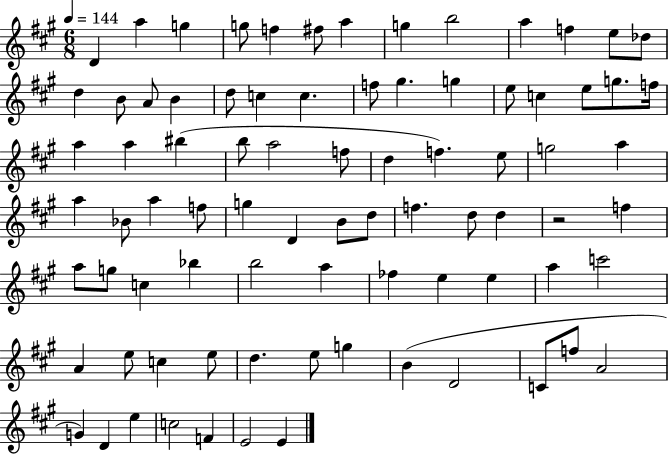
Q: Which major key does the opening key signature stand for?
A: A major